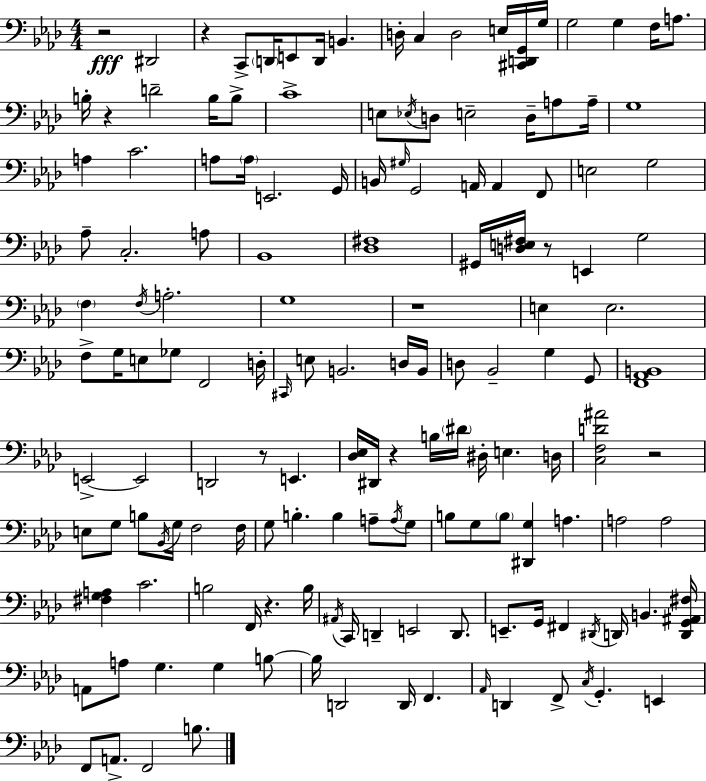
X:1
T:
M:4/4
L:1/8
K:Ab clef=bass
!fff!z4 ^D,,4 | z2 !accent!C,, =D,,/2 =E,, =D,,/2 =B,,3 | .=D,/2 C,2 =D,4 =E,/2 [^C,,=D,,G,,]/2 G,/2 | G,4 G,2 F,/2 =A,3/2 |
.=B,/2 z2 !tenuto!=D4 =B,/2 !accent!=B, | !accent!C8 | =E, {/_E,/2} =D, !tenuto!=E,4 !tenuto!=D,/2 =A, !tenuto!=A,/2 | G,8 |
=A,2 C6 | =A, =A,/2 =E,,6 G,,/2 | =B,,/2 {^G,/2} =G,,4 =A,,/2 =A,,2 F,, | =E,4 G,4 |
!tenuto!A, .C,6 =A, | B,,8 | [D,^F,]8 | ^G,,/2 [=D,=E,^F,]/2 z =E,,2 =G,4 |
F,2 {/F,/2} .=A,6 | G,8 | z8 | =E,2 =E,6 |
!accent!F, G,/2 =E, _G, F,,4 .=D,/2 | {^C,,/2} =E, =B,,6 =D,/2 =B,,/2 | =D, !tenuto!B,,4 G,2 G,, | [F,,A,,=B,,]8 |
!accent!=E,,4- =E,,4 | =D,,4 z =E,,3 | [D,E,]/2 ^D,,/2 z2 =B,/2 ^D/2 .^D,/2 =E,3 =D,/2 | [C,F,=D^A]4 z4 |
=E, G, =B, {/_B,,/2} G,/2 F,4 F,/2 | G, .=B,3 =B,2 !tenuto!=A, {/=A,/2} G, | =B, G, =B, [^D,,G,]2 =A,3 | =A,4 =A,4 |
[^F,G,=A,]2 C6 | =B,4 F,,/2 z3 =B,/2 | {/^A,,/2} C,,/2 !tenuto!=D,,2 =E,,4 =D,,3/2 | !tenuto!=E,,3/2 G,,/2 ^F,,2 {/^D,,/2} =D,,/2 =B,,3 [=D,,G,,^A,,^F,]/2 |
=A,, =A, G,3 G,2 =B,- | =B,/2 =D,,4 =D,,/2 F,,3 | {A,,/2} =D,,2 !accent!F,, {/C,/2} .G,,3 =E,,2 | F,, !accent!=A,,3/2 F,,4 =B,3/2 |]